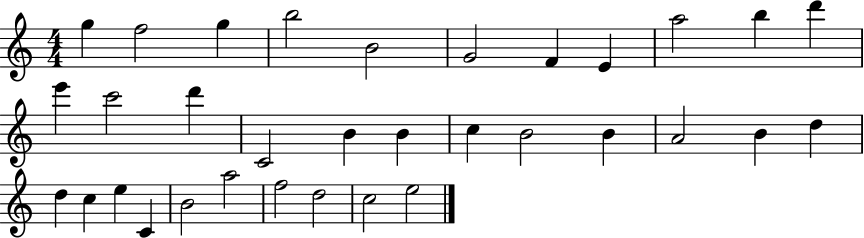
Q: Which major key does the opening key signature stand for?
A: C major